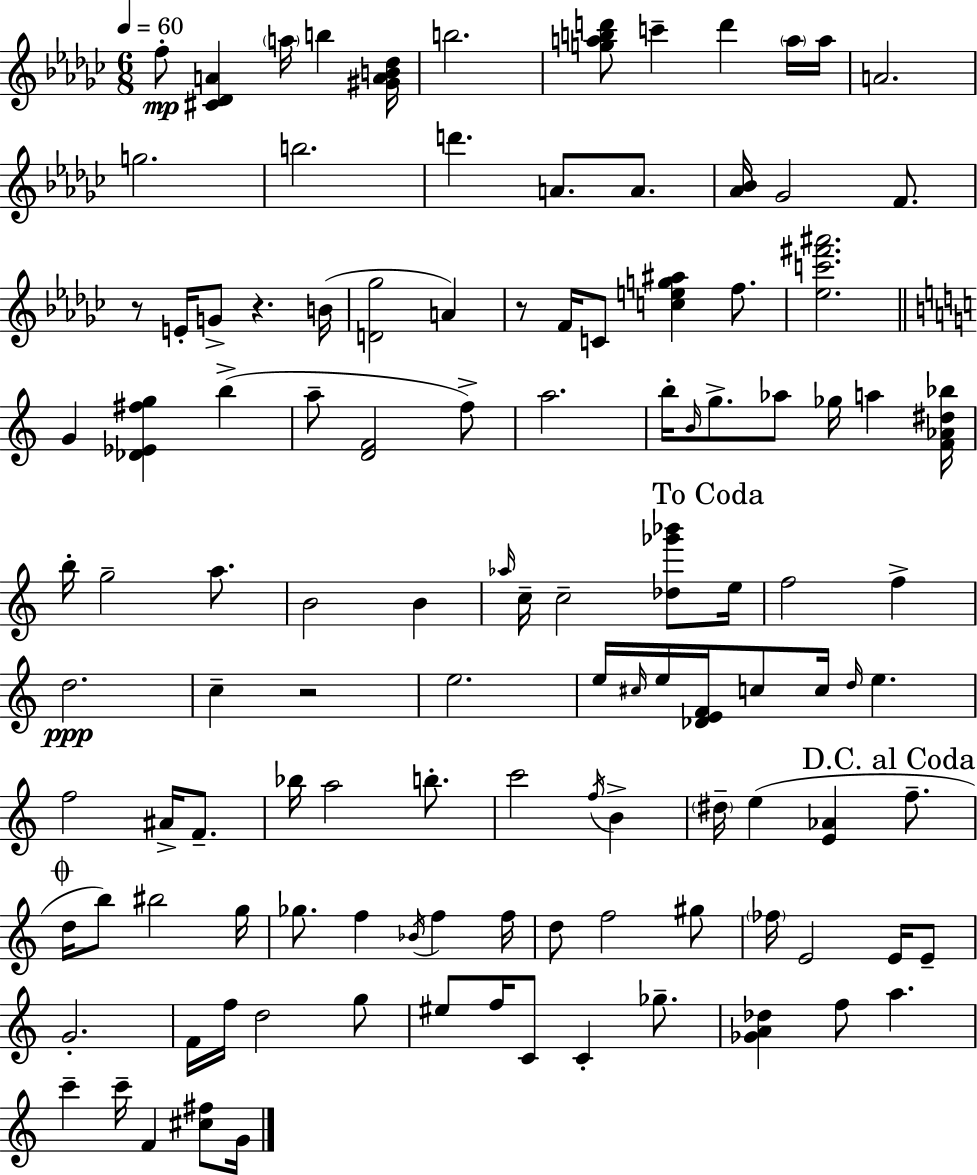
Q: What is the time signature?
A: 6/8